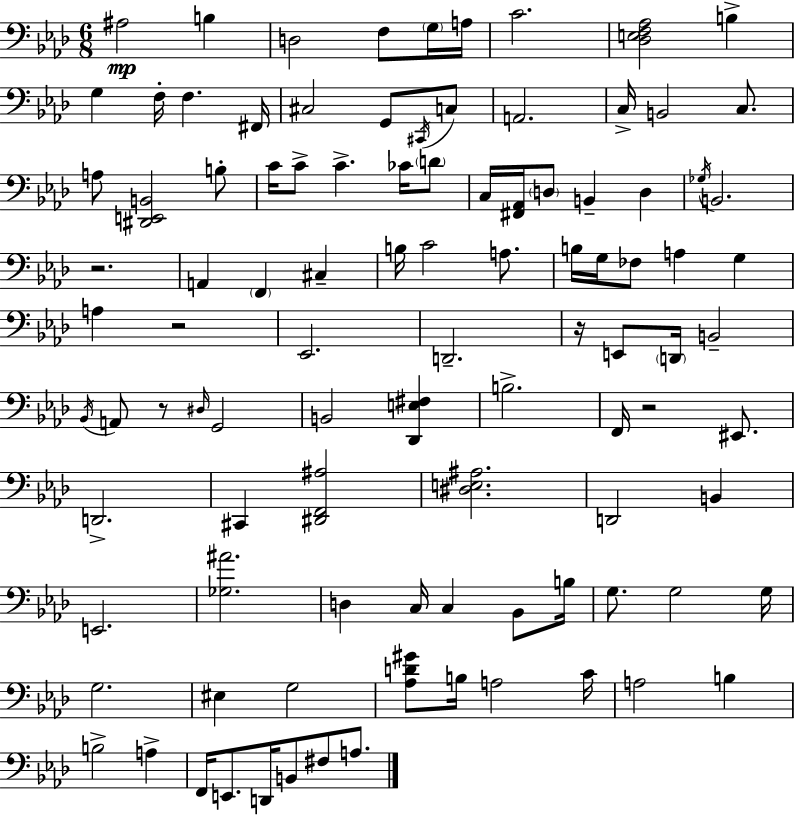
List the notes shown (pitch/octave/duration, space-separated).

A#3/h B3/q D3/h F3/e G3/s A3/s C4/h. [Db3,E3,F3,Ab3]/h B3/q G3/q F3/s F3/q. F#2/s C#3/h G2/e {C#2/s} C3/e A2/h. C3/s B2/h C3/e. A3/e [D#2,E2,B2]/h B3/e C4/s C4/e C4/q. Cb4/s D4/e C3/s [F#2,Ab2]/s D3/e B2/q D3/q {Gb3/s} B2/h. R/h. A2/q F2/q C#3/q B3/s C4/h A3/e. B3/s G3/s Fb3/e A3/q G3/q A3/q R/h Eb2/h. D2/h. R/s E2/e D2/s B2/h {Bb2/s} A2/e R/e {D#3/s} G2/h B2/h [Db2,E3,F#3]/q B3/h. F2/s R/h E#2/e. D2/h. C#2/q [D#2,F2,A#3]/h [D#3,E3,A#3]/h. D2/h B2/q E2/h. [Gb3,A#4]/h. D3/q C3/s C3/q Bb2/e B3/s G3/e. G3/h G3/s G3/h. E#3/q G3/h [Ab3,D4,G#4]/e B3/s A3/h C4/s A3/h B3/q B3/h A3/q F2/s E2/e. D2/s B2/e F#3/e A3/e.